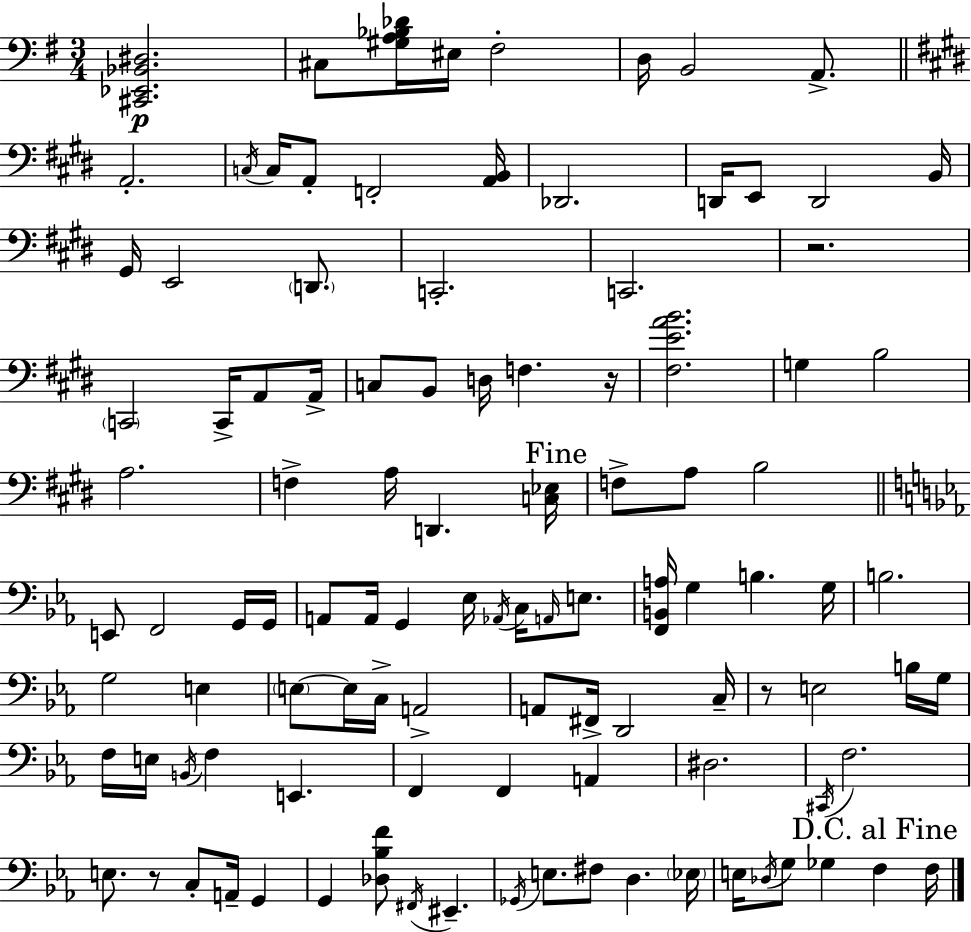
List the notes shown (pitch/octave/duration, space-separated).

[C#2,Eb2,Bb2,D#3]/h. C#3/e [G#3,A3,Bb3,Db4]/s E#3/s F#3/h D3/s B2/h A2/e. A2/h. {C3/s} C3/s A2/e F2/h [A2,B2]/s Db2/h. D2/s E2/e D2/h B2/s G#2/s E2/h D2/e. C2/h. C2/h. R/h. C2/h C2/s A2/e A2/s C3/e B2/e D3/s F3/q. R/s [F#3,E4,A4,B4]/h. G3/q B3/h A3/h. F3/q A3/s D2/q. [C3,Eb3]/s F3/e A3/e B3/h E2/e F2/h G2/s G2/s A2/e A2/s G2/q Eb3/s {Ab2/s} C3/s {A2/s} E3/e. [F2,B2,A3]/s G3/q B3/q. G3/s B3/h. G3/h E3/q E3/e E3/s C3/s A2/h A2/e F#2/s D2/h C3/s R/e E3/h B3/s G3/s F3/s E3/s {B2/s} F3/q E2/q. F2/q F2/q A2/q D#3/h. {C#2/s} F3/h. E3/e. R/e C3/e A2/s G2/q G2/q [Db3,Bb3,F4]/e {F#2/s} E#2/q. {Gb2/s} E3/e. F#3/e D3/q. Eb3/s E3/s {Db3/s} G3/e Gb3/q F3/q F3/s